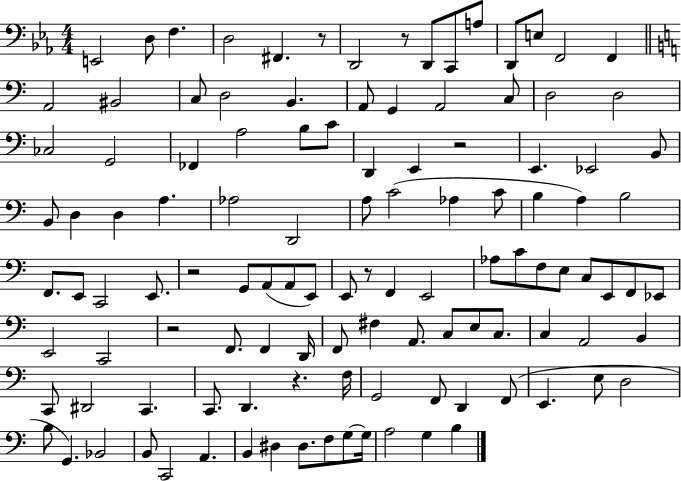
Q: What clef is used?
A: bass